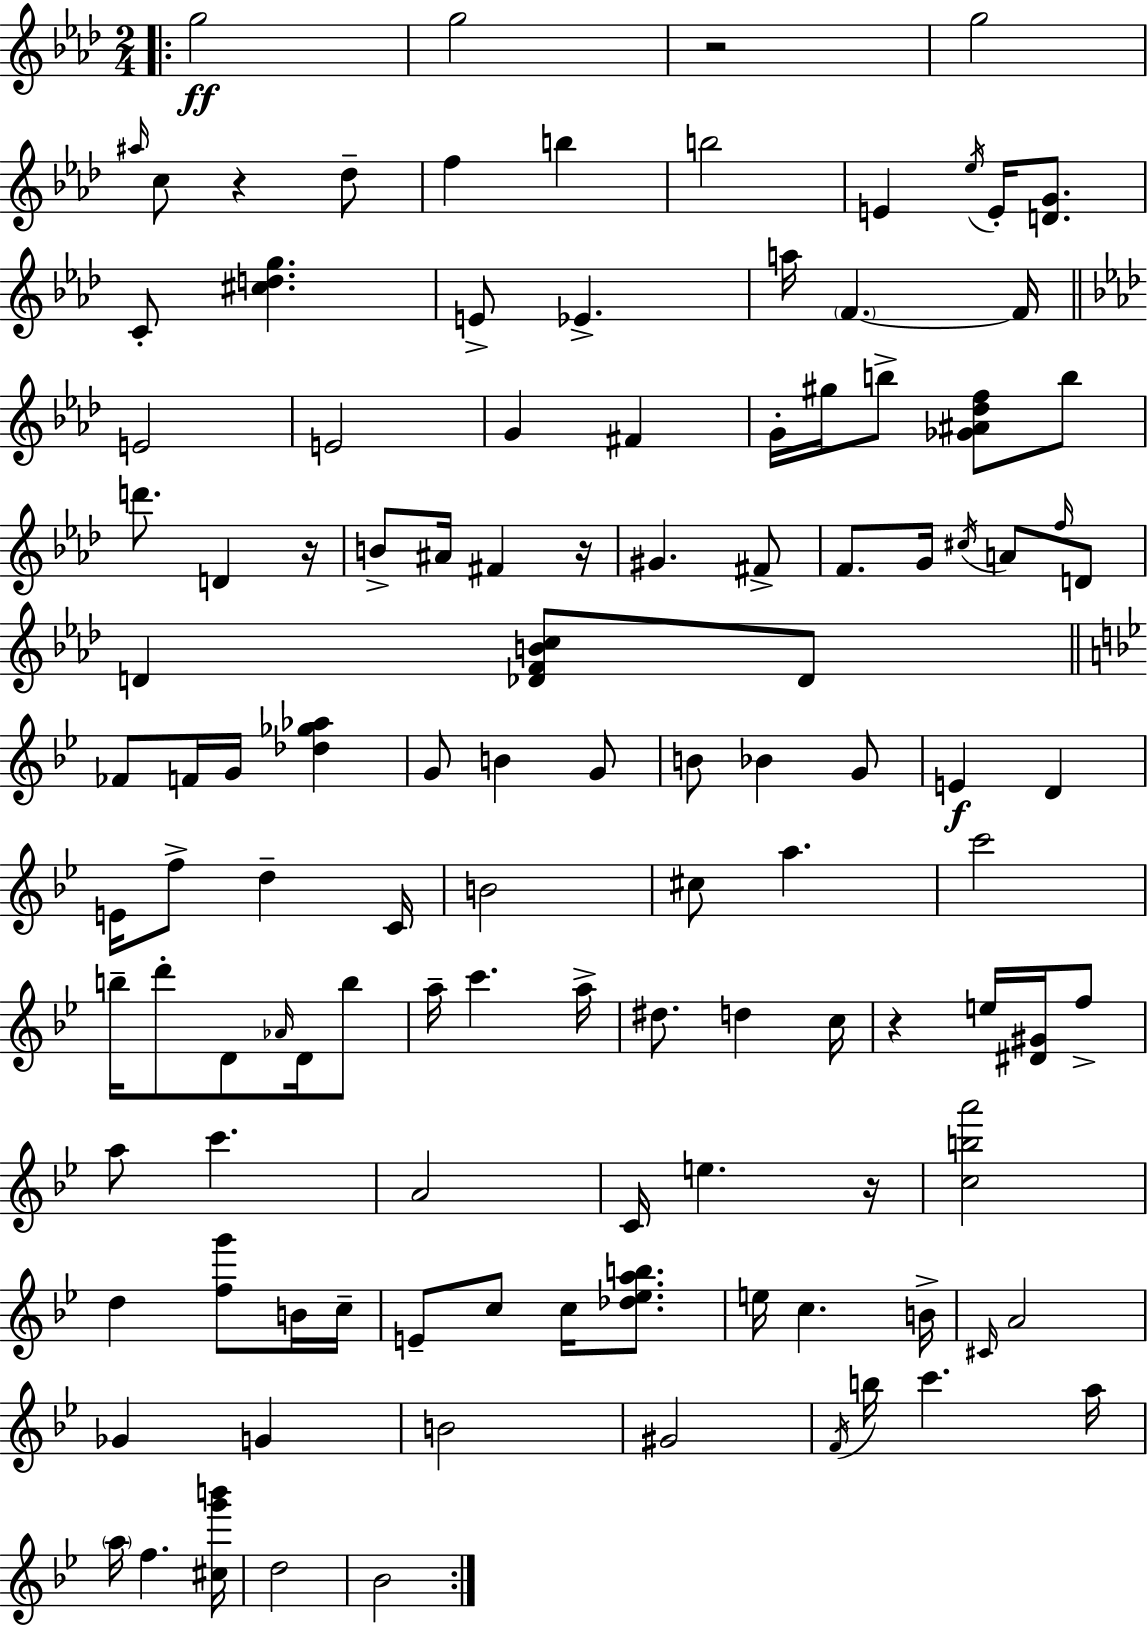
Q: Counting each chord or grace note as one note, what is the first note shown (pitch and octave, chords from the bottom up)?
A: G5